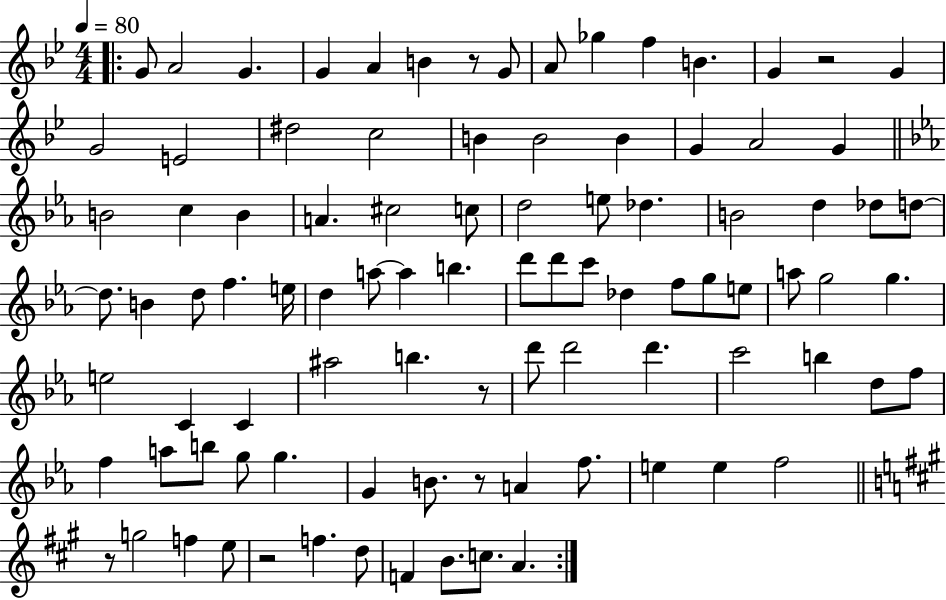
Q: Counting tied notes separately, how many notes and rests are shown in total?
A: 94